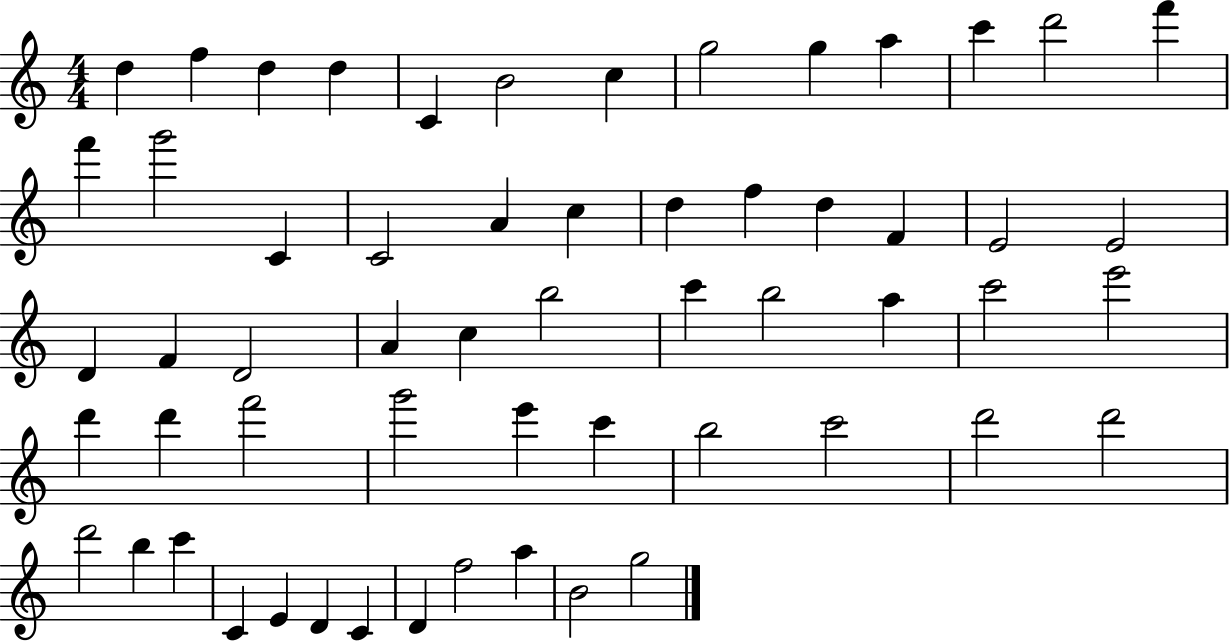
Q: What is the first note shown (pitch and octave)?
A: D5